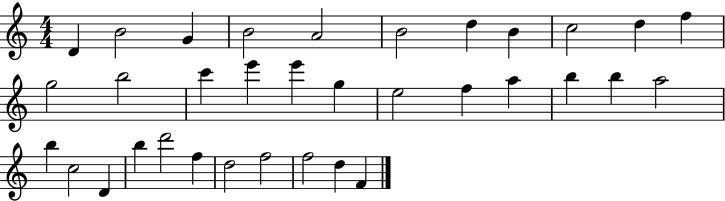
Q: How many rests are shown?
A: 0